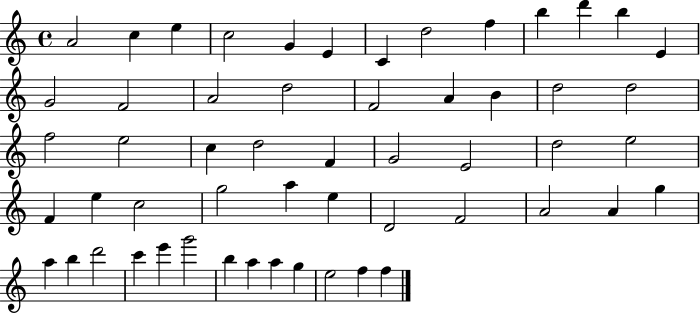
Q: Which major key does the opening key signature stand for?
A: C major